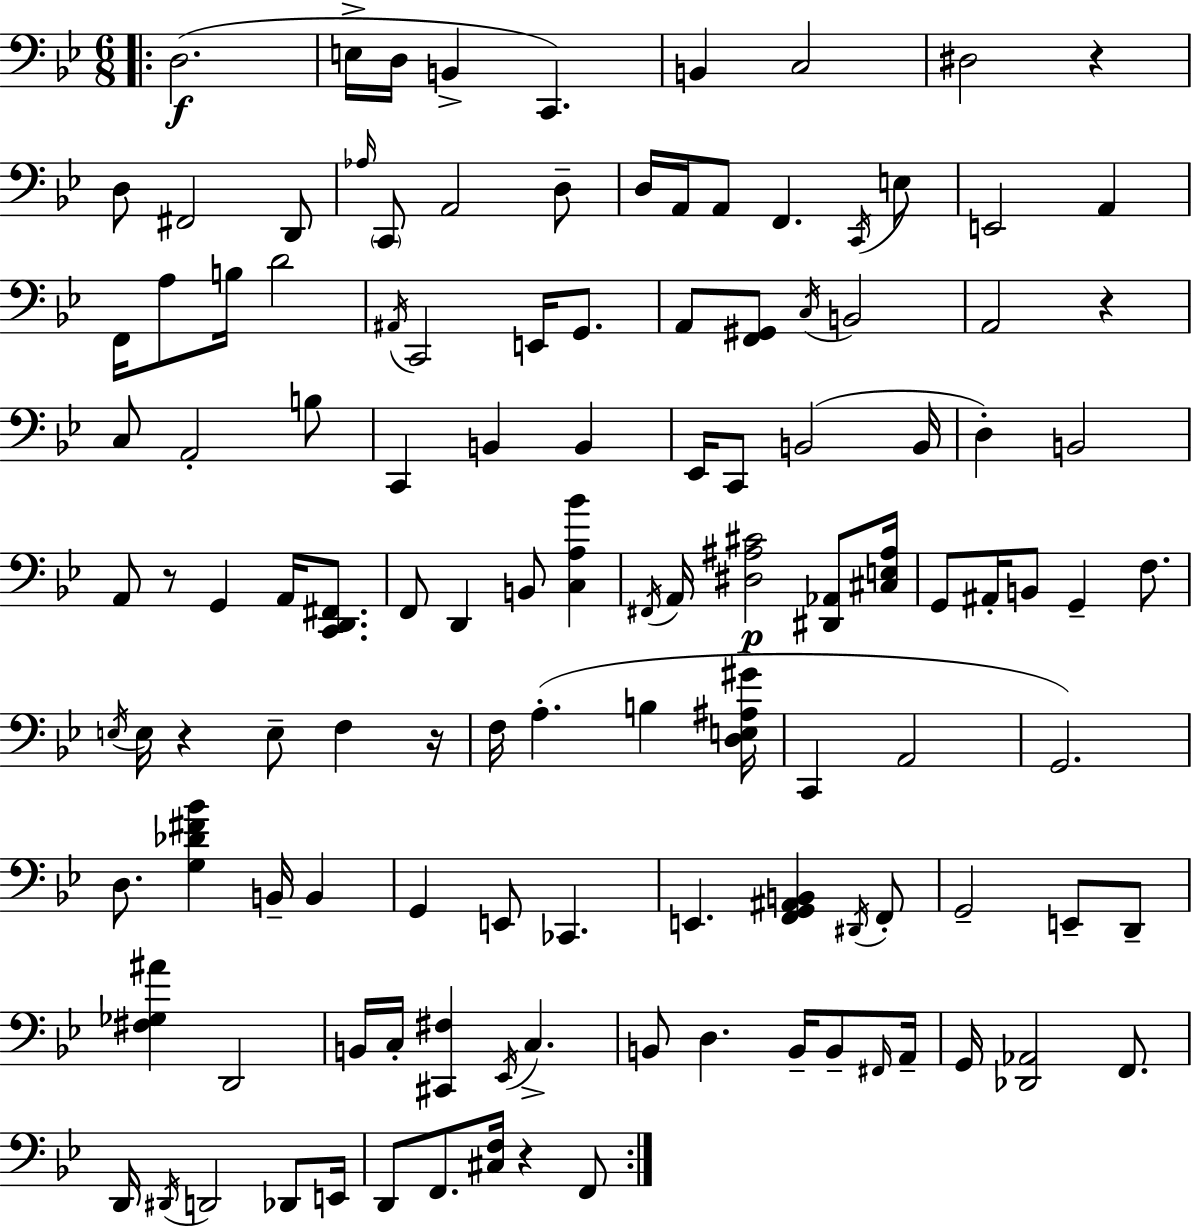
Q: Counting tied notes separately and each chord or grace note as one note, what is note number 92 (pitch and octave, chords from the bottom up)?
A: [F#3,Gb3,A#4]